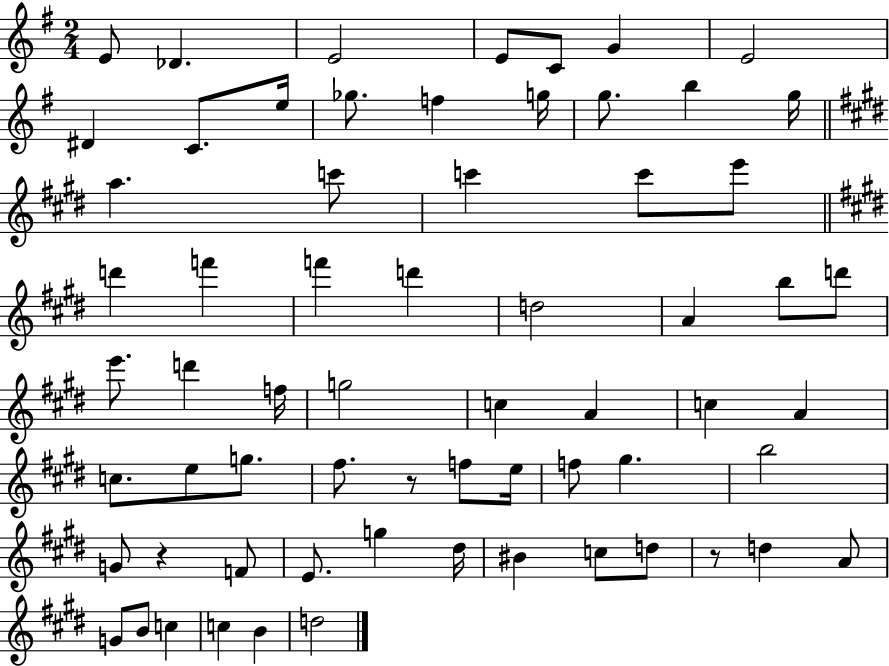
E4/e Db4/q. E4/h E4/e C4/e G4/q E4/h D#4/q C4/e. E5/s Gb5/e. F5/q G5/s G5/e. B5/q G5/s A5/q. C6/e C6/q C6/e E6/e D6/q F6/q F6/q D6/q D5/h A4/q B5/e D6/e E6/e. D6/q F5/s G5/h C5/q A4/q C5/q A4/q C5/e. E5/e G5/e. F#5/e. R/e F5/e E5/s F5/e G#5/q. B5/h G4/e R/q F4/e E4/e. G5/q D#5/s B#4/q C5/e D5/e R/e D5/q A4/e G4/e B4/e C5/q C5/q B4/q D5/h